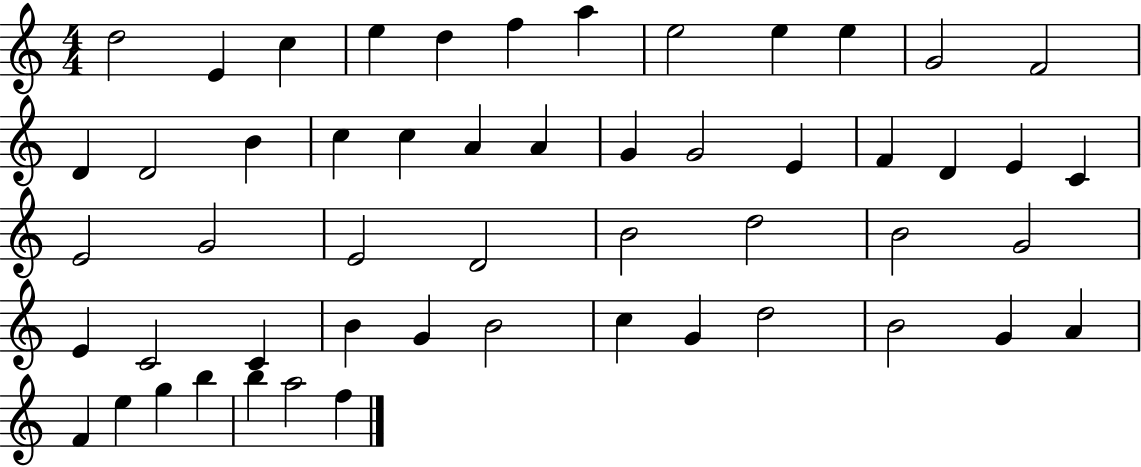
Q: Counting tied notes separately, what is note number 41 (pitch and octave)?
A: C5